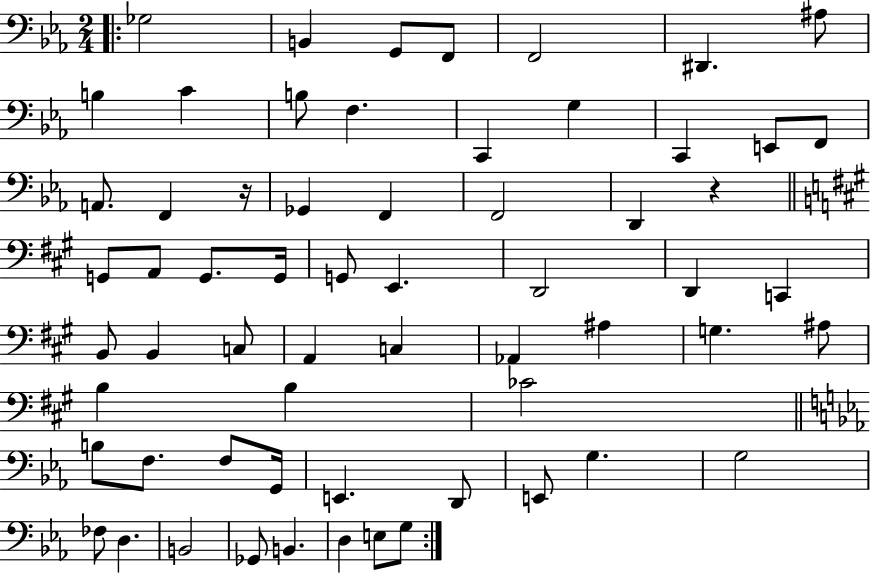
{
  \clef bass
  \numericTimeSignature
  \time 2/4
  \key ees \major
  \repeat volta 2 { \bar ".|:" ges2 | b,4 g,8 f,8 | f,2 | dis,4. ais8 | \break b4 c'4 | b8 f4. | c,4 g4 | c,4 e,8 f,8 | \break a,8. f,4 r16 | ges,4 f,4 | f,2 | d,4 r4 | \break \bar "||" \break \key a \major g,8 a,8 g,8. g,16 | g,8 e,4. | d,2 | d,4 c,4 | \break b,8 b,4 c8 | a,4 c4 | aes,4 ais4 | g4. ais8 | \break b4 b4 | ces'2 | \bar "||" \break \key c \minor b8 f8. f8 g,16 | e,4. d,8 | e,8 g4. | g2 | \break fes8 d4. | b,2 | ges,8 b,4. | d4 e8 g8 | \break }
}